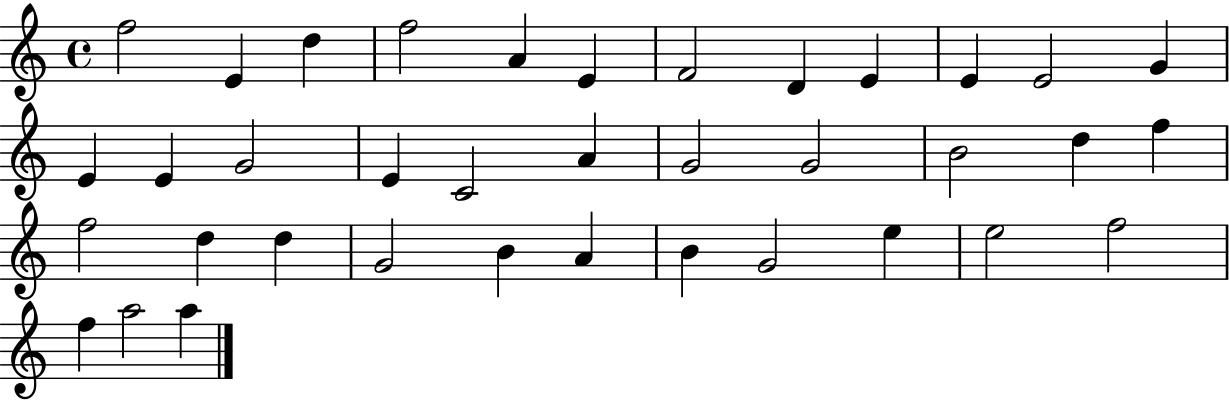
F5/h E4/q D5/q F5/h A4/q E4/q F4/h D4/q E4/q E4/q E4/h G4/q E4/q E4/q G4/h E4/q C4/h A4/q G4/h G4/h B4/h D5/q F5/q F5/h D5/q D5/q G4/h B4/q A4/q B4/q G4/h E5/q E5/h F5/h F5/q A5/h A5/q